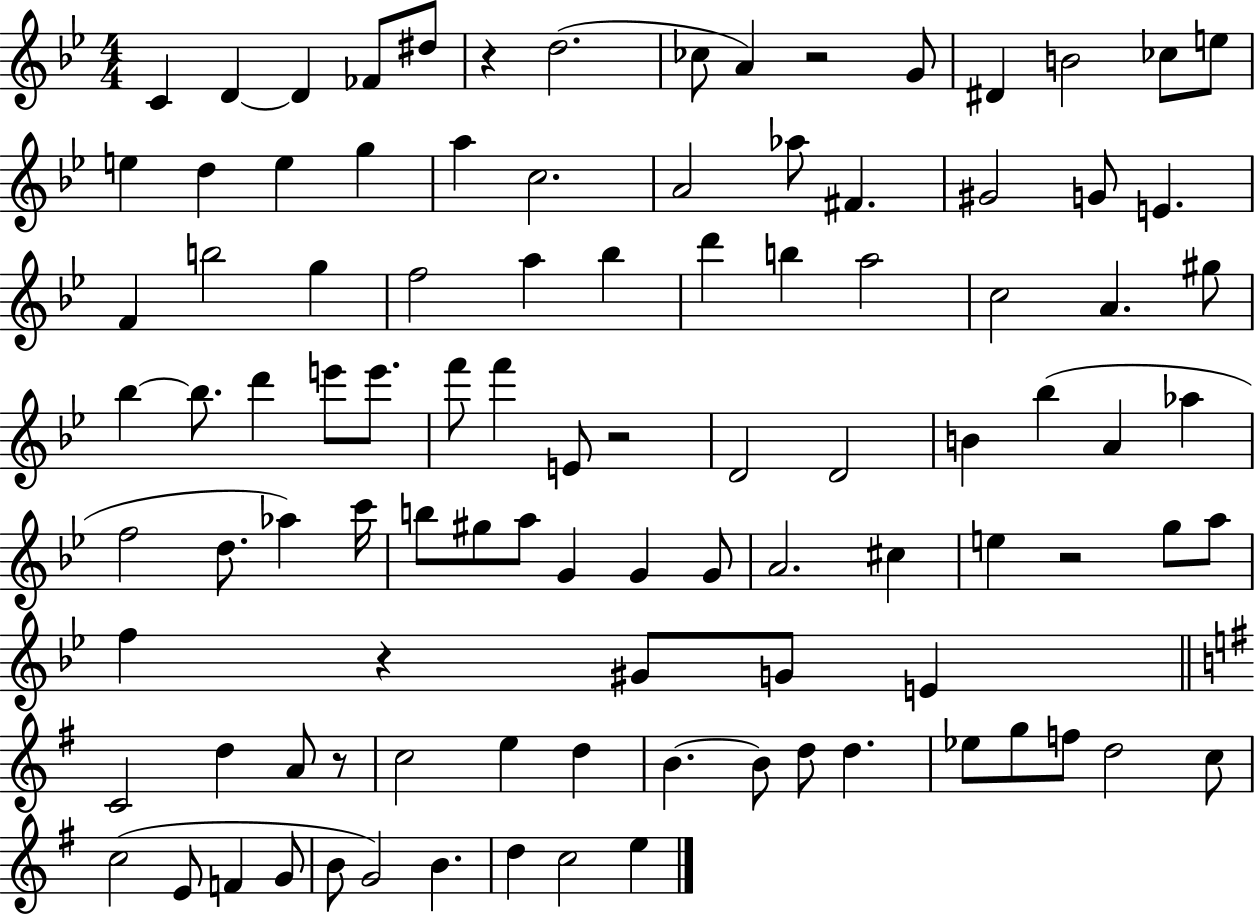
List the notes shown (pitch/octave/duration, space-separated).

C4/q D4/q D4/q Fb4/e D#5/e R/q D5/h. Cb5/e A4/q R/h G4/e D#4/q B4/h Cb5/e E5/e E5/q D5/q E5/q G5/q A5/q C5/h. A4/h Ab5/e F#4/q. G#4/h G4/e E4/q. F4/q B5/h G5/q F5/h A5/q Bb5/q D6/q B5/q A5/h C5/h A4/q. G#5/e Bb5/q Bb5/e. D6/q E6/e E6/e. F6/e F6/q E4/e R/h D4/h D4/h B4/q Bb5/q A4/q Ab5/q F5/h D5/e. Ab5/q C6/s B5/e G#5/e A5/e G4/q G4/q G4/e A4/h. C#5/q E5/q R/h G5/e A5/e F5/q R/q G#4/e G4/e E4/q C4/h D5/q A4/e R/e C5/h E5/q D5/q B4/q. B4/e D5/e D5/q. Eb5/e G5/e F5/e D5/h C5/e C5/h E4/e F4/q G4/e B4/e G4/h B4/q. D5/q C5/h E5/q